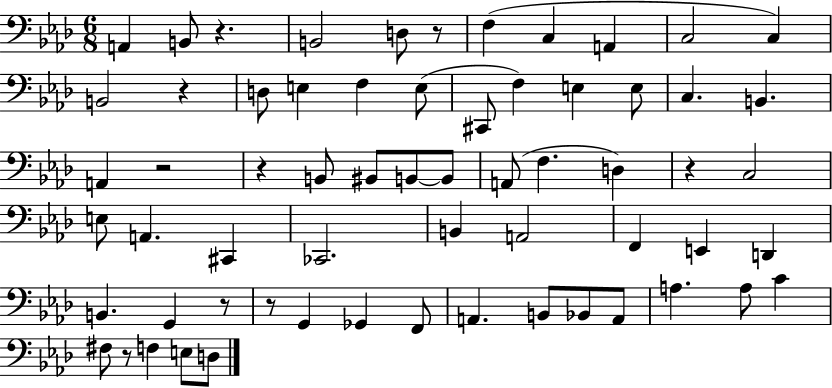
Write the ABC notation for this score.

X:1
T:
M:6/8
L:1/8
K:Ab clef=bass
=A,,2 =B,, z3 | =B,,4 =D, z | (F,2 C,2 =A,,2 | C,4 C,2) |
=B,,4 z2 | =D, =E,2 F,2 (=E, | ^C,, F,2) =E,2 =E, | C,3 =B,,3 |
=A,,2 z4 | z2 =B,, ^B,, =B,,- =B,, | (=A,, F,3 =D,2) | z2 C,4 |
=E, =A,,3 ^C,,2 | _C,,6 | =B,,2 =A,,4 | F,,2 =E,,2 =D,,2 |
=B,,3 G,,2 z | z G,,2 _G,,2 F,, | =A,,3 =B,, _B,, =A,, | =A,3 =A, C2 |
^F, z =F,2 =E, =D, |]